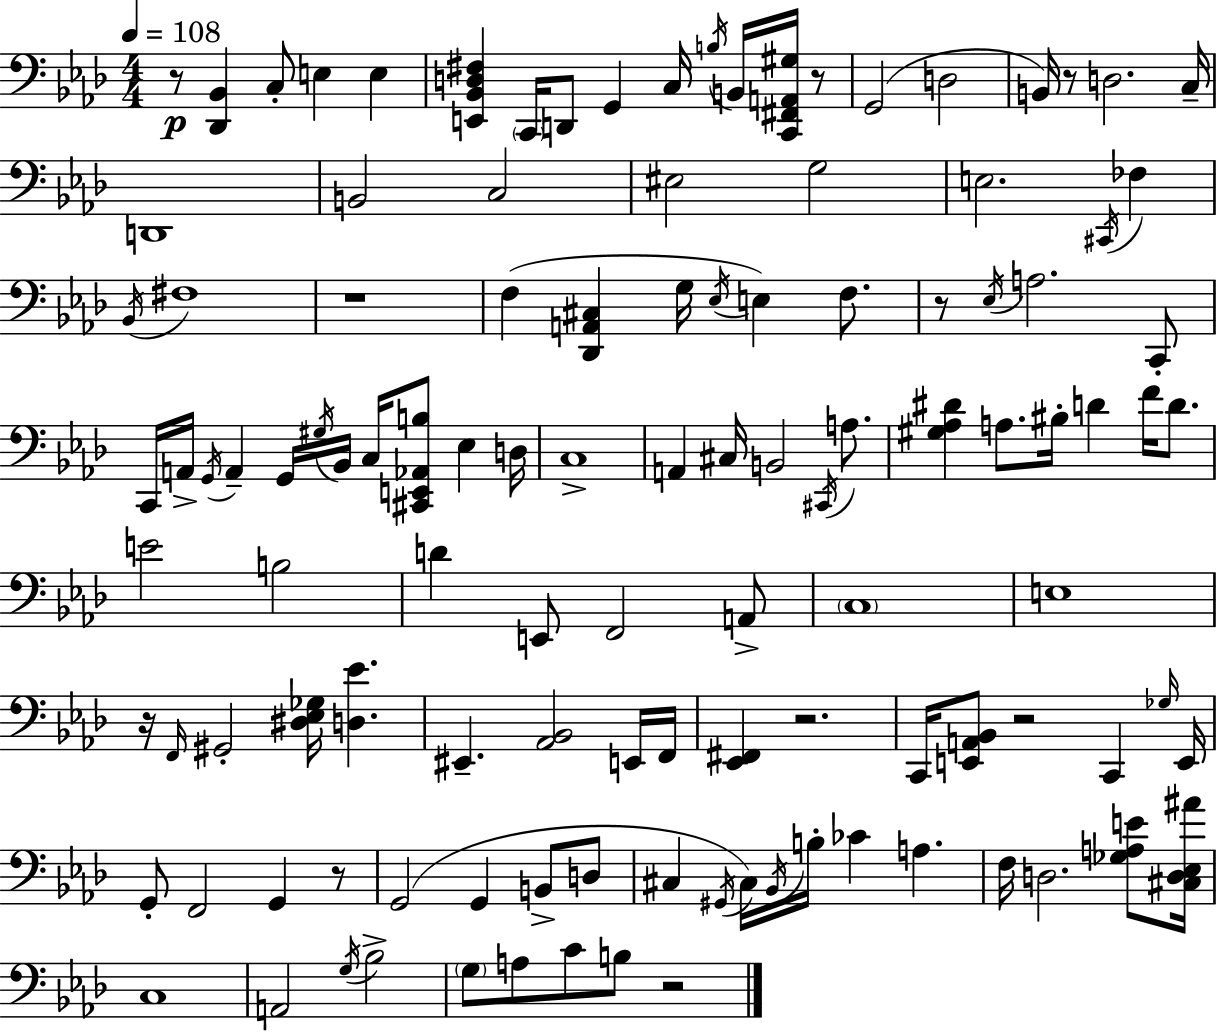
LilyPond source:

{
  \clef bass
  \numericTimeSignature
  \time 4/4
  \key aes \major
  \tempo 4 = 108
  r8\p <des, bes,>4 c8-. e4 e4 | <e, bes, d fis>4 \parenthesize c,16 d,8 g,4 c16 \acciaccatura { b16 } b,16 <c, fis, a, gis>16 r8 | g,2( d2 | b,16) r8 d2. c16-- | \break d,1 | b,2 c2 | eis2 g2 | e2. \acciaccatura { cis,16 } fes4 | \break \acciaccatura { bes,16 } fis1 | r1 | f4( <des, a, cis>4 g16 \acciaccatura { ees16 } e4) f8. | r8 \acciaccatura { ees16 } a2. c,8-. | \break c,16 a,16-> \acciaccatura { g,16 } a,4-- g,16 \acciaccatura { gis16 } bes,16 c16 <cis, e, aes, b>8 ees4 d16 | c1-> | a,4 cis16 b,2 \acciaccatura { cis,16 } a8. | <gis aes dis'>4 a8. bis16-. d'4 f'16 d'8. | \break e'2 b2 | d'4 e,8 f,2 a,8-> | \parenthesize c1 | e1 | \break r16 \grace { f,16 } gis,2-. <dis ees ges>16 <d ees'>4. | eis,4.-- <aes, bes,>2 e,16 f,16 | <ees, fis,>4 r2. | c,16 <e, a, bes,>8 r2 c,4 \grace { ges16 } e,16 | \break g,8-. f,2 g,4 r8 | g,2( g,4 b,8-> d8 | cis4 \acciaccatura { gis,16 }) cis16 \acciaccatura { bes,16 } b16-. ces'4 a4. | f16 d2. <ges a e'>8 <cis d ees ais'>16 | \break c1 | a,2 \acciaccatura { g16 } bes2-> | \parenthesize g8 a8 c'8 b8 r2 | \bar "|."
}